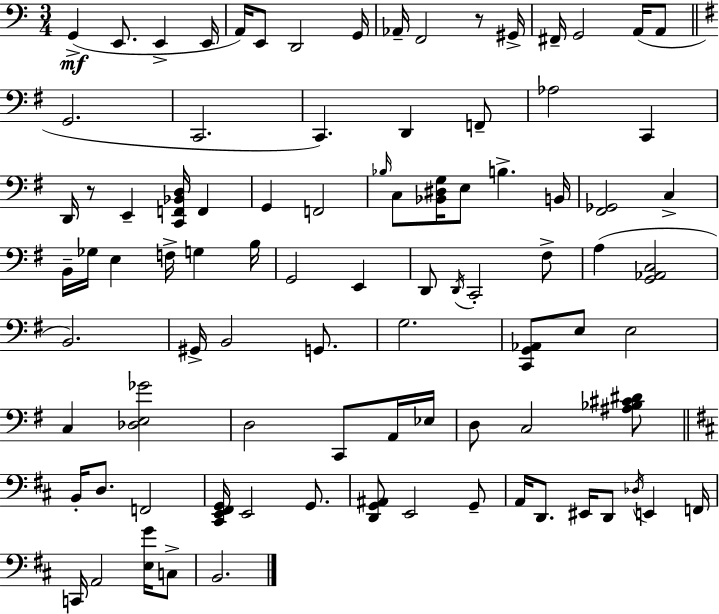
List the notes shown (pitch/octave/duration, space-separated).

G2/q E2/e. E2/q E2/s A2/s E2/e D2/h G2/s Ab2/s F2/h R/e G#2/s F#2/s G2/h A2/s A2/e G2/h. C2/h. C2/q. D2/q F2/e Ab3/h C2/q D2/s R/e E2/q [C2,F2,Bb2,D3]/s F2/q G2/q F2/h {Bb3/s} C3/e [Bb2,D#3,G3]/s E3/e B3/q. B2/s [F#2,Gb2]/h C3/q B2/s Gb3/s E3/q F3/s G3/q B3/s G2/h E2/q D2/e {D2/s} C2/h F#3/e A3/q [G2,Ab2,C3]/h B2/h. G#2/s B2/h G2/e. G3/h. [C2,G2,Ab2]/e E3/e E3/h C3/q [Db3,E3,Gb4]/h D3/h C2/e A2/s Eb3/s D3/e C3/h [A#3,Bb3,C#4,D#4]/e B2/s D3/e. F2/h [C#2,E2,F#2,G2]/s E2/h G2/e. [D2,G2,A#2]/e E2/h G2/e A2/s D2/e. E#2/s D2/e {Db3/s} E2/q F2/s C2/s A2/h [E3,G4]/s C3/e B2/h.